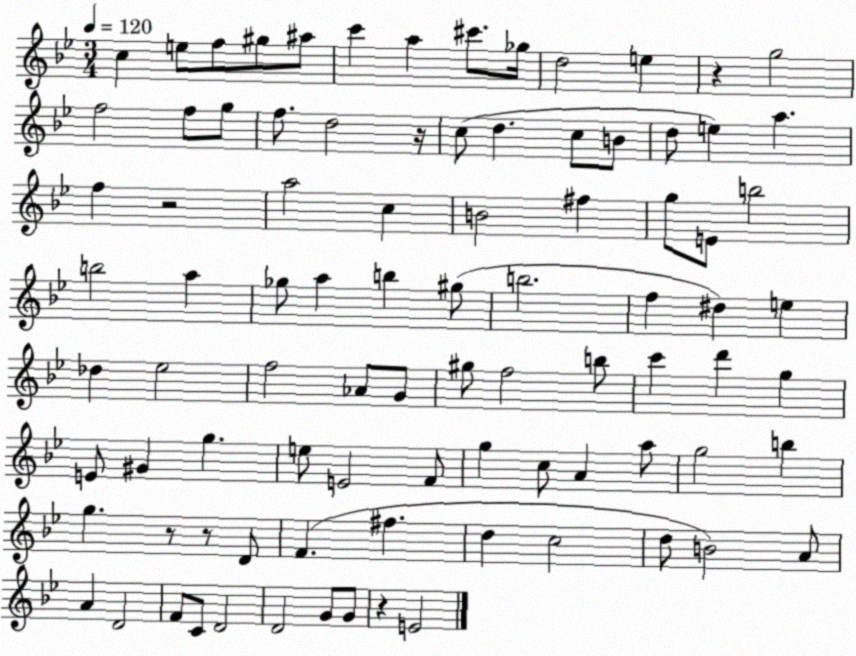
X:1
T:
M:3/4
L:1/8
Q:1/4=120
K:Bb
c2 =e f ^g ^a | c'2 a2 ^c'3/2 _g/2 | d4 =e2 | z2 g4 |
f4 f g | f3/2 d4 z/2 | (c d3 c =B | d =e2) a3 |
f2 z4 | a4 c2 | =B4 ^f2 | g =E =b4 |
=b4 a2 | _g a2 =b2 (^g | =b6 | f2 ^d2) =e2 |
_d2 e4 | f4 _A G | ^g f4 =b | c'2 d'2 g2 |
=E ^G2 =g3 | =e =E4 F | g2 c A2 a | g4 =b2 |
g3 z z D | (F3 ^f3 | d2 c4 | d =B4) A |
A2 D4 | F C D4 | D4 G G | z2 =E4 |]